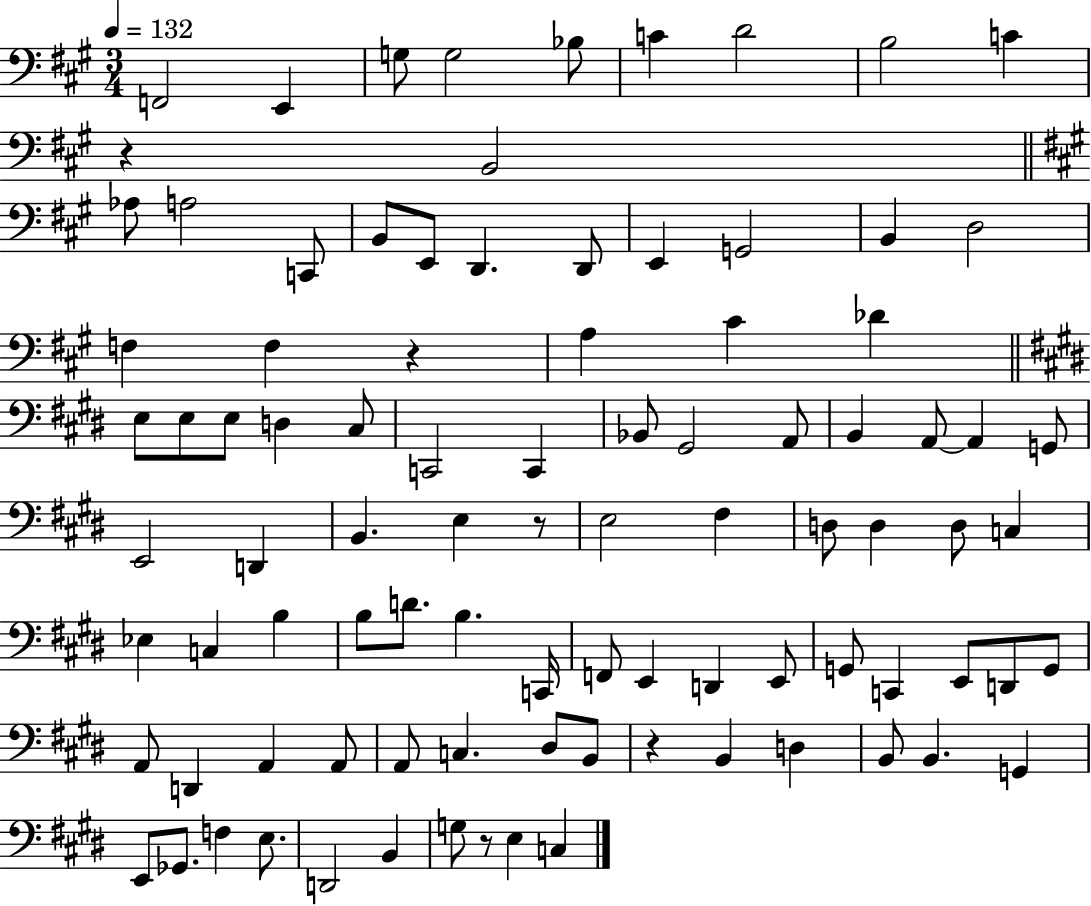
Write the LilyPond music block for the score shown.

{
  \clef bass
  \numericTimeSignature
  \time 3/4
  \key a \major
  \tempo 4 = 132
  f,2 e,4 | g8 g2 bes8 | c'4 d'2 | b2 c'4 | \break r4 b,2 | \bar "||" \break \key a \major aes8 a2 c,8 | b,8 e,8 d,4. d,8 | e,4 g,2 | b,4 d2 | \break f4 f4 r4 | a4 cis'4 des'4 | \bar "||" \break \key e \major e8 e8 e8 d4 cis8 | c,2 c,4 | bes,8 gis,2 a,8 | b,4 a,8~ a,4 g,8 | \break e,2 d,4 | b,4. e4 r8 | e2 fis4 | d8 d4 d8 c4 | \break ees4 c4 b4 | b8 d'8. b4. c,16 | f,8 e,4 d,4 e,8 | g,8 c,4 e,8 d,8 g,8 | \break a,8 d,4 a,4 a,8 | a,8 c4. dis8 b,8 | r4 b,4 d4 | b,8 b,4. g,4 | \break e,8 ges,8. f4 e8. | d,2 b,4 | g8 r8 e4 c4 | \bar "|."
}